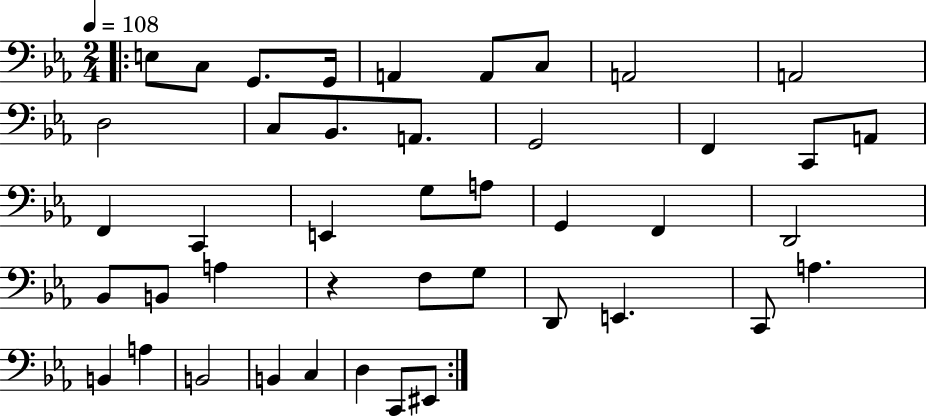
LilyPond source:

{
  \clef bass
  \numericTimeSignature
  \time 2/4
  \key ees \major
  \tempo 4 = 108
  \repeat volta 2 { \bar ".|:" e8 c8 g,8. g,16 | a,4 a,8 c8 | a,2 | a,2 | \break d2 | c8 bes,8. a,8. | g,2 | f,4 c,8 a,8 | \break f,4 c,4 | e,4 g8 a8 | g,4 f,4 | d,2 | \break bes,8 b,8 a4 | r4 f8 g8 | d,8 e,4. | c,8 a4. | \break b,4 a4 | b,2 | b,4 c4 | d4 c,8 eis,8 | \break }
}